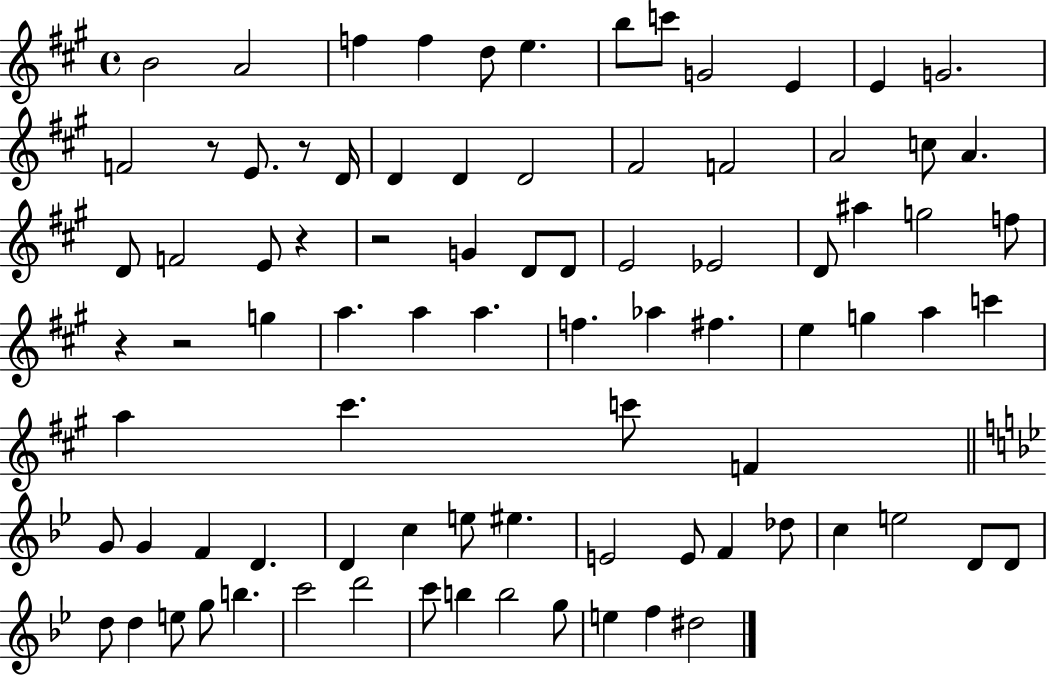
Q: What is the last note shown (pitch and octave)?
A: D#5